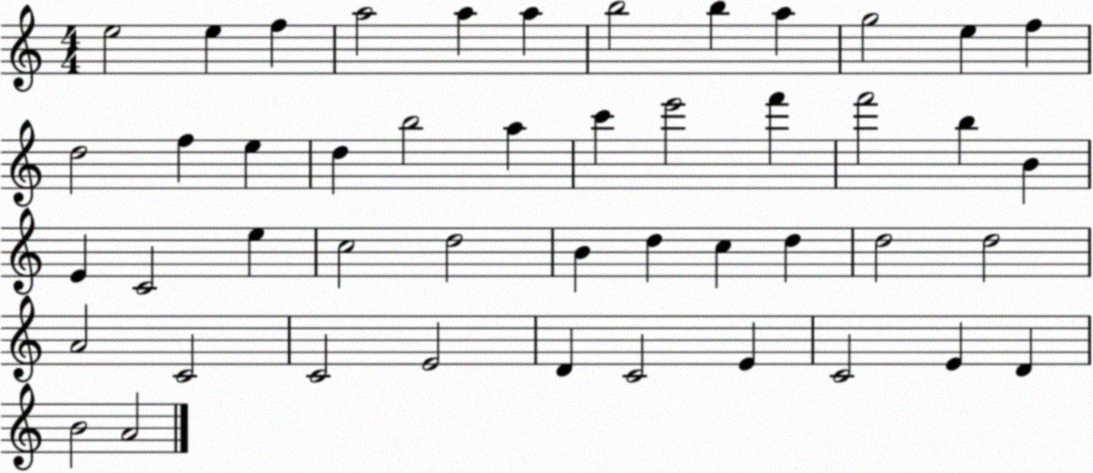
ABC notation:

X:1
T:
M:4/4
L:1/8
K:C
e4 e2 f2 | a4 a2 a2 | b4 b2 a2 | g4 e2 f2 |
d4 f2 e2 | d2 b4 a2 | c'2 e'4 f'2 | f'4 b2 B2 |
E2 C4 e2 | c4 d4 | B2 d2 c2 d2 | d4 d4 |
A4 C4 | C4 E4 | D2 C4 E2 | C4 E2 D2 |
B4 A4 |]